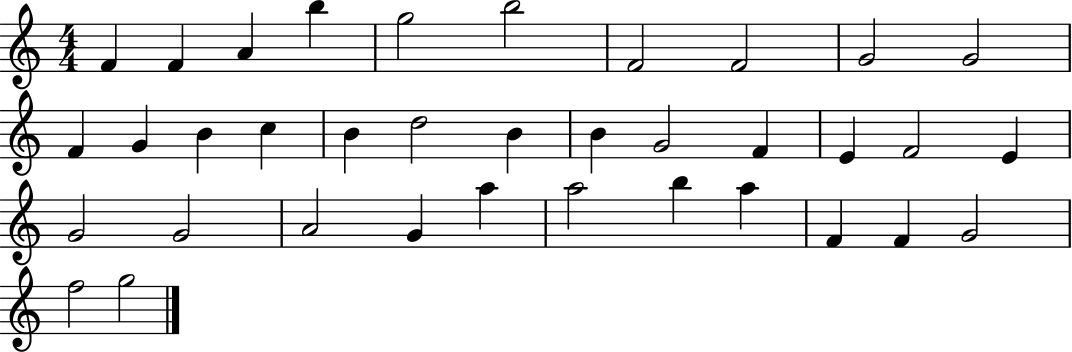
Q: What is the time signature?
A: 4/4